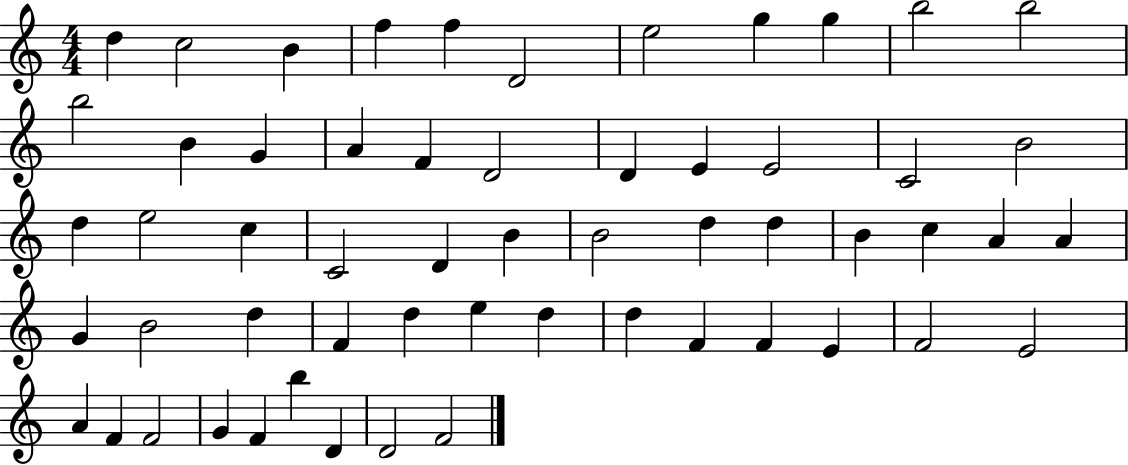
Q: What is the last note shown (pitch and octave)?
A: F4